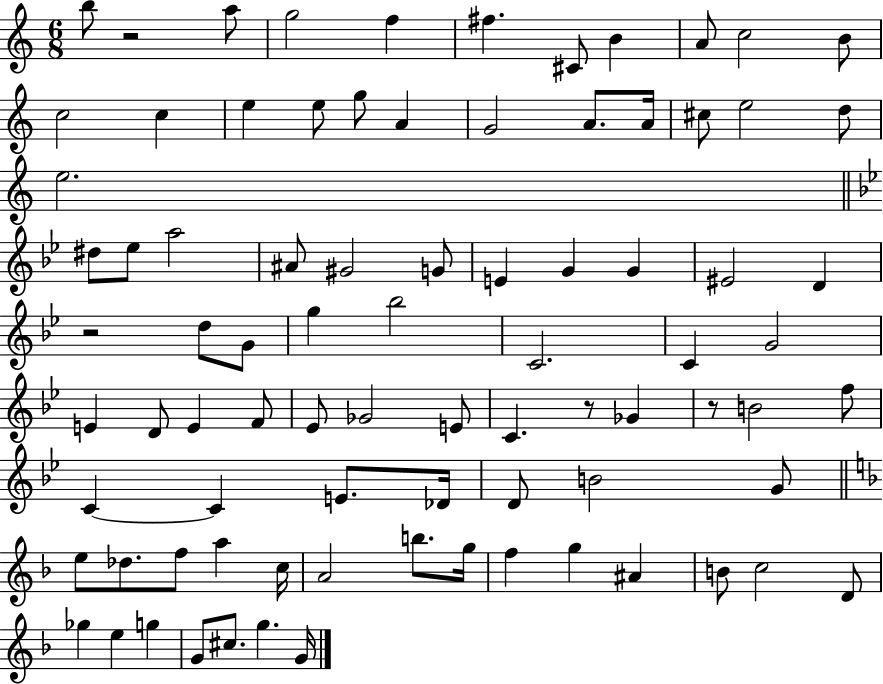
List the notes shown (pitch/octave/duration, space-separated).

B5/e R/h A5/e G5/h F5/q F#5/q. C#4/e B4/q A4/e C5/h B4/e C5/h C5/q E5/q E5/e G5/e A4/q G4/h A4/e. A4/s C#5/e E5/h D5/e E5/h. D#5/e Eb5/e A5/h A#4/e G#4/h G4/e E4/q G4/q G4/q E#4/h D4/q R/h D5/e G4/e G5/q Bb5/h C4/h. C4/q G4/h E4/q D4/e E4/q F4/e Eb4/e Gb4/h E4/e C4/q. R/e Gb4/q R/e B4/h F5/e C4/q C4/q E4/e. Db4/s D4/e B4/h G4/e E5/e Db5/e. F5/e A5/q C5/s A4/h B5/e. G5/s F5/q G5/q A#4/q B4/e C5/h D4/e Gb5/q E5/q G5/q G4/e C#5/e. G5/q. G4/s